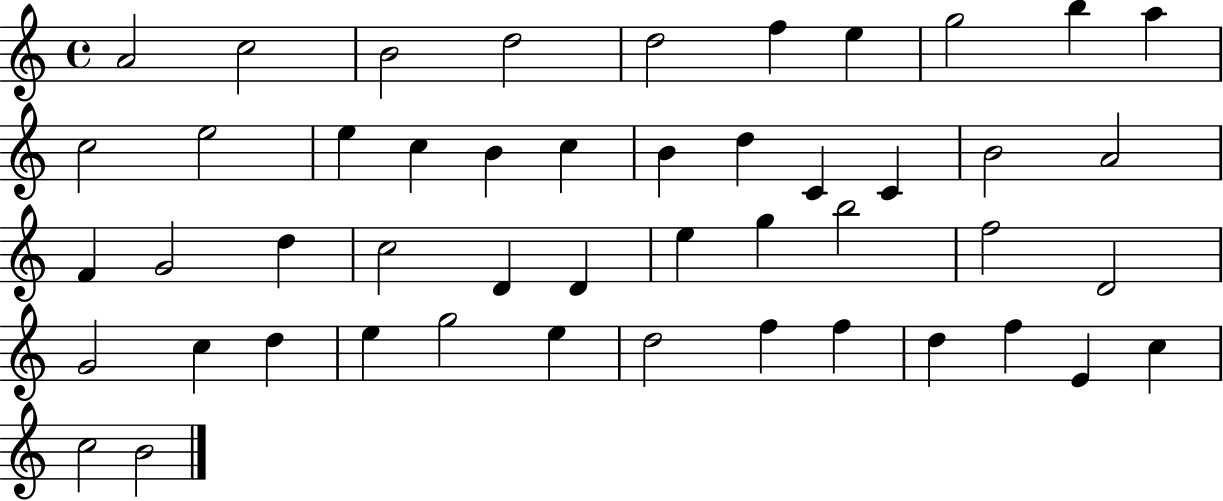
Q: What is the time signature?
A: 4/4